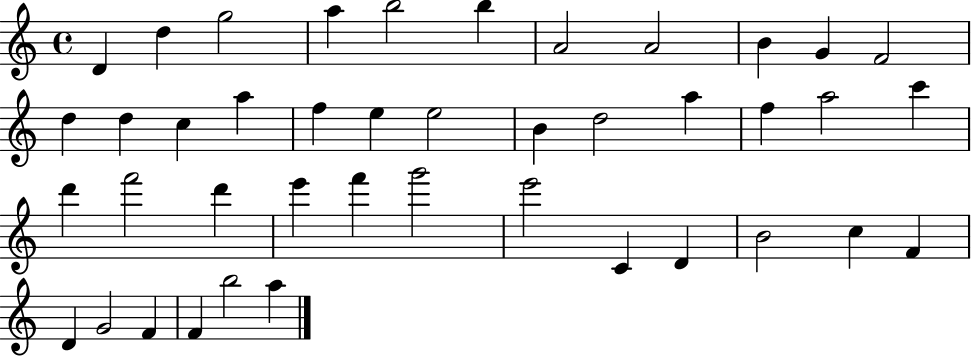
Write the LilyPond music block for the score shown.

{
  \clef treble
  \time 4/4
  \defaultTimeSignature
  \key c \major
  d'4 d''4 g''2 | a''4 b''2 b''4 | a'2 a'2 | b'4 g'4 f'2 | \break d''4 d''4 c''4 a''4 | f''4 e''4 e''2 | b'4 d''2 a''4 | f''4 a''2 c'''4 | \break d'''4 f'''2 d'''4 | e'''4 f'''4 g'''2 | e'''2 c'4 d'4 | b'2 c''4 f'4 | \break d'4 g'2 f'4 | f'4 b''2 a''4 | \bar "|."
}